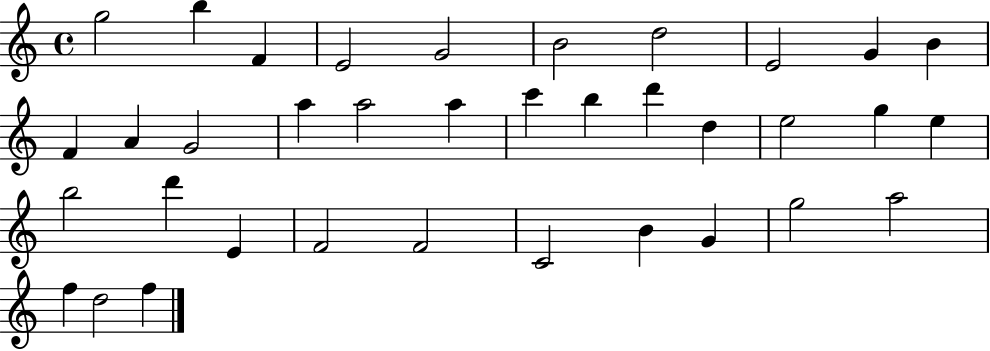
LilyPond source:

{
  \clef treble
  \time 4/4
  \defaultTimeSignature
  \key c \major
  g''2 b''4 f'4 | e'2 g'2 | b'2 d''2 | e'2 g'4 b'4 | \break f'4 a'4 g'2 | a''4 a''2 a''4 | c'''4 b''4 d'''4 d''4 | e''2 g''4 e''4 | \break b''2 d'''4 e'4 | f'2 f'2 | c'2 b'4 g'4 | g''2 a''2 | \break f''4 d''2 f''4 | \bar "|."
}